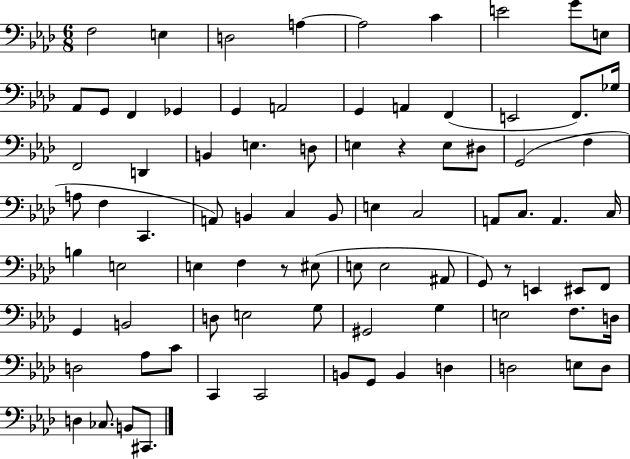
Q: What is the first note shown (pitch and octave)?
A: F3